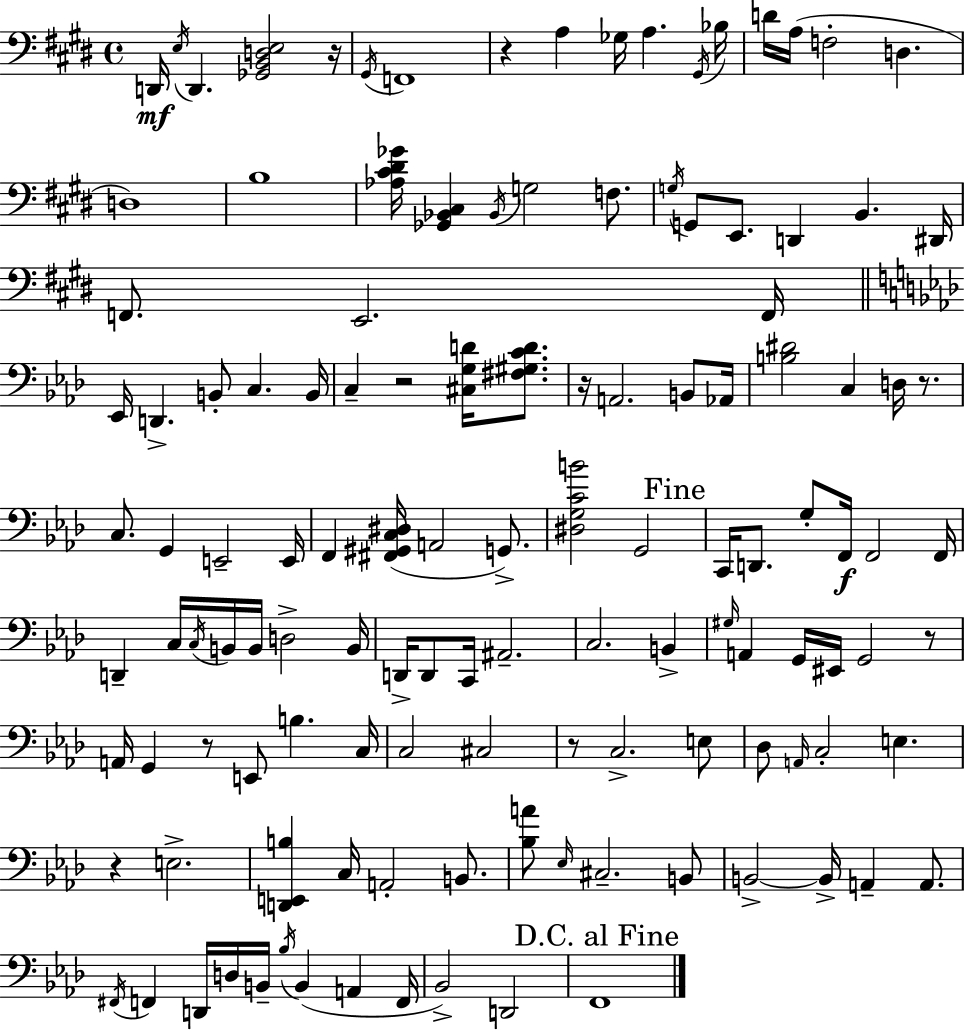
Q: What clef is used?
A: bass